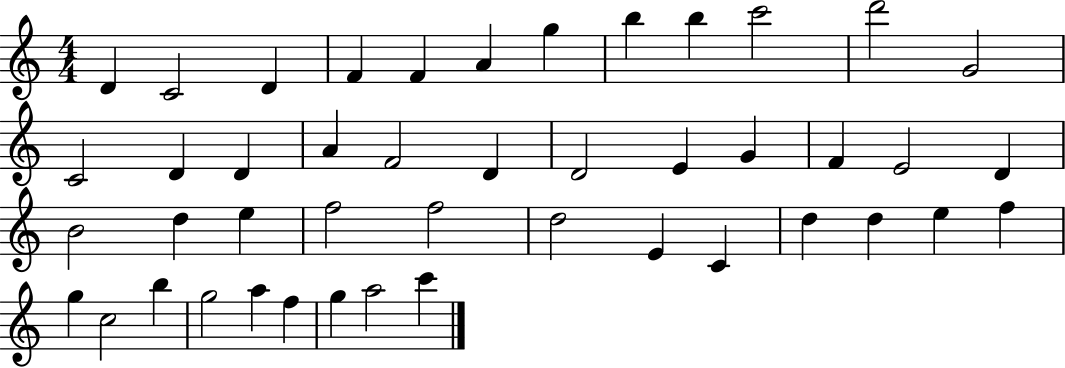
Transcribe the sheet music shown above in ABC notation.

X:1
T:
M:4/4
L:1/8
K:C
D2 C4 D2 | F2 F2 A2 g2 | b2 b2 c'4 | d'4 G4 |
C4 D2 D2 | A2 F4 D2 | D4 E2 G2 | F2 E4 D2 |
B4 d2 e2 | f4 f4 | d4 E2 C2 | d2 d2 e2 f2 |
g2 c4 b2 | g4 a2 f2 | g2 a4 c'2 |]